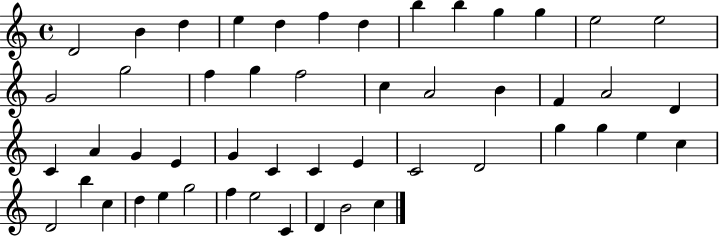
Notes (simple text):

D4/h B4/q D5/q E5/q D5/q F5/q D5/q B5/q B5/q G5/q G5/q E5/h E5/h G4/h G5/h F5/q G5/q F5/h C5/q A4/h B4/q F4/q A4/h D4/q C4/q A4/q G4/q E4/q G4/q C4/q C4/q E4/q C4/h D4/h G5/q G5/q E5/q C5/q D4/h B5/q C5/q D5/q E5/q G5/h F5/q E5/h C4/q D4/q B4/h C5/q